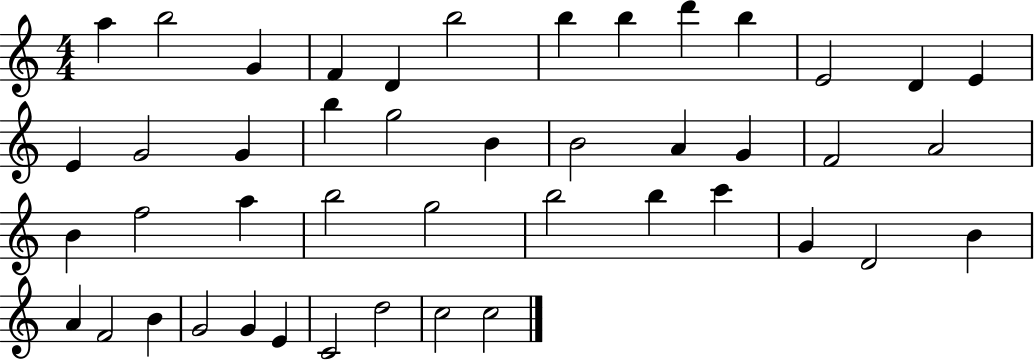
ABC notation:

X:1
T:
M:4/4
L:1/8
K:C
a2 b4 G2 | F2 D2 b4 | b2 b2 d'2 b2 | E4 D2 E2 |
E2 G4 G2 | b2 g4 B2 | B4 A2 G2 | F4 A4 |
B2 f4 a2 | b4 g4 | b4 b2 c'2 | G2 D4 B2 |
A2 F4 B2 | G4 G2 E2 | C4 d4 | c4 c4 |]